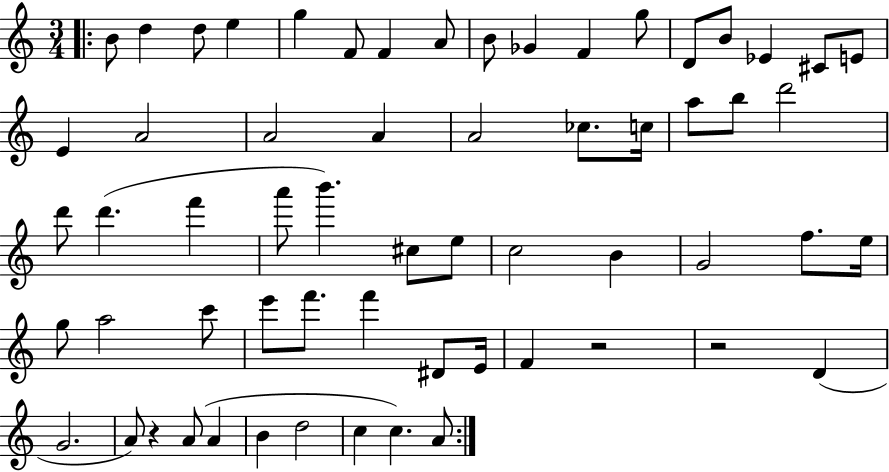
{
  \clef treble
  \numericTimeSignature
  \time 3/4
  \key c \major
  \repeat volta 2 { \bar ".|:" b'8 d''4 d''8 e''4 | g''4 f'8 f'4 a'8 | b'8 ges'4 f'4 g''8 | d'8 b'8 ees'4 cis'8 e'8 | \break e'4 a'2 | a'2 a'4 | a'2 ces''8. c''16 | a''8 b''8 d'''2 | \break d'''8 d'''4.( f'''4 | a'''8 b'''4.) cis''8 e''8 | c''2 b'4 | g'2 f''8. e''16 | \break g''8 a''2 c'''8 | e'''8 f'''8. f'''4 dis'8 e'16 | f'4 r2 | r2 d'4( | \break g'2. | a'8) r4 a'8( a'4 | b'4 d''2 | c''4 c''4.) a'8 | \break }
}